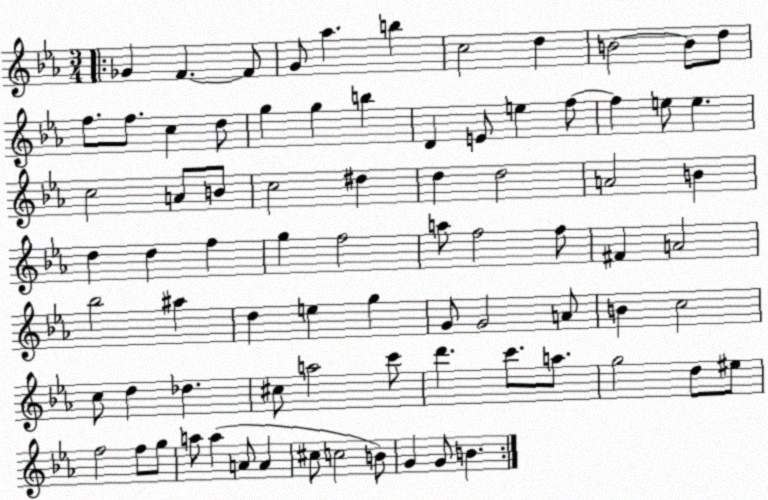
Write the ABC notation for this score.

X:1
T:
M:3/4
L:1/8
K:Eb
|: _G2 F3- F | G a3 =b2 | c4 d2 | =B4- =B d |
f3/2 f3/2 c2 d | g2 g2 =b2 | D2 =E =e2 f- | f2 =e =e3 |
c4 =A =B | c4 ^d2 | d2 d4 | =A4 =B2 |
d2 d2 f2 | g2 f4 | =a f4 f | ^F2 =A4 |
b4 ^a2 | d2 =e2 g2 | G G4 =A | =B2 c4 |
c d2 _d3 | ^c =a4 =c' | d'3 c'3/2 =a3/2 | g4 d ^e |
f4 f g | =a (=a2 =A =A2 | ^c =c4 =B) | G2 G =B3 :|